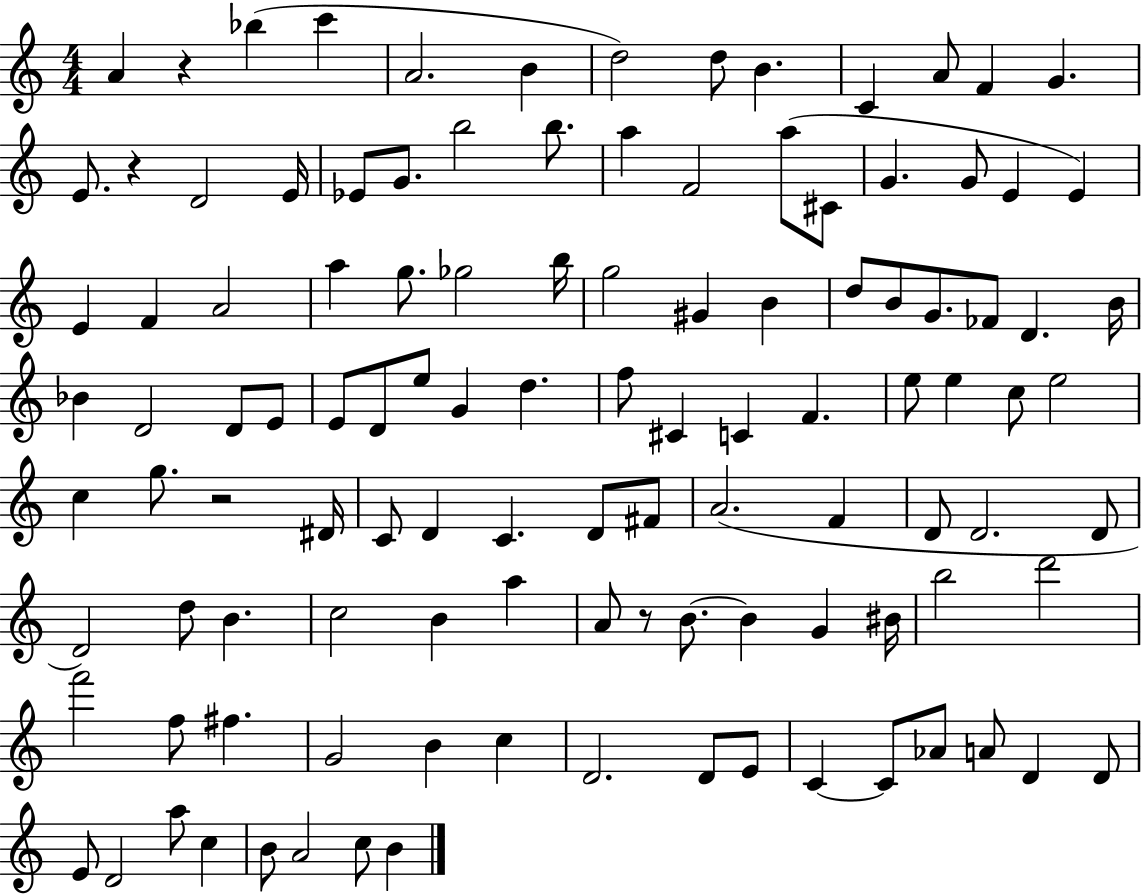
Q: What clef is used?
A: treble